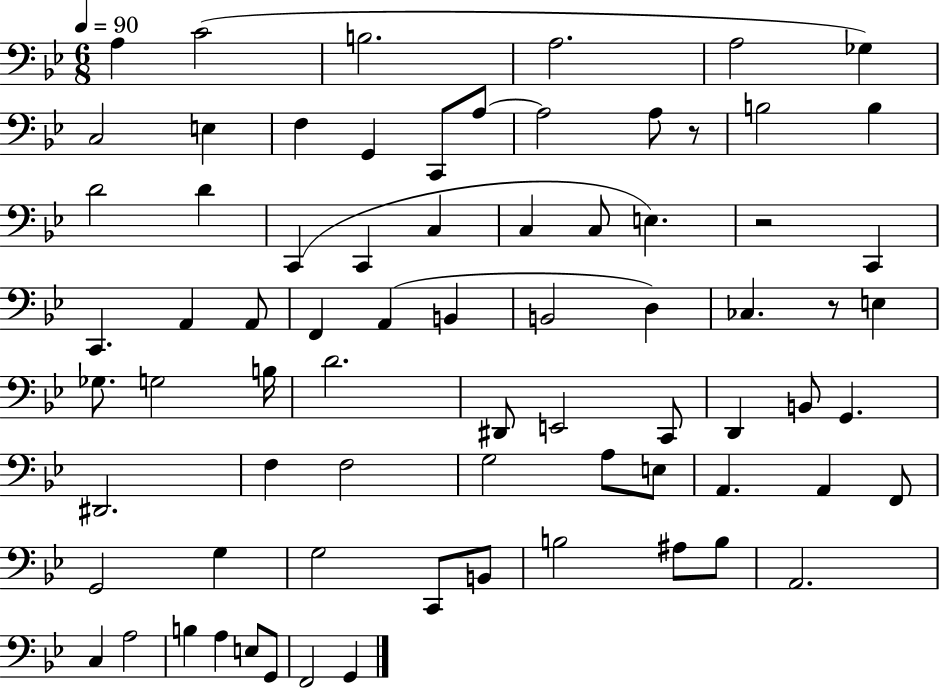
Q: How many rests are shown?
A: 3